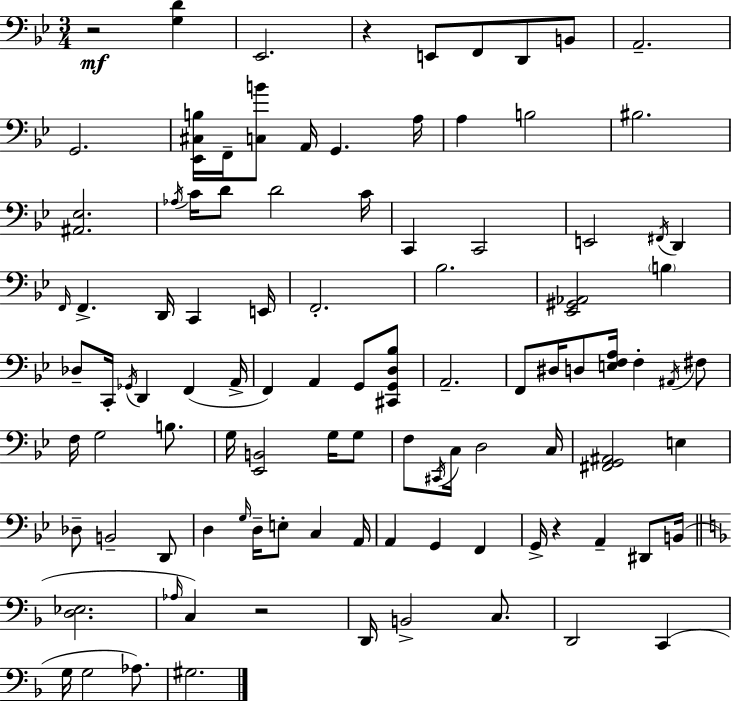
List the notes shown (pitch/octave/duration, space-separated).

R/h [G3,D4]/q Eb2/h. R/q E2/e F2/e D2/e B2/e A2/h. G2/h. [Eb2,C#3,B3]/s F2/s [C3,B4]/e A2/s G2/q. A3/s A3/q B3/h B#3/h. [A#2,Eb3]/h. {Ab3/s} C4/s D4/e D4/h C4/s C2/q C2/h E2/h {F#2/s} D2/q {F2/s} F2/q. D2/s C2/q E2/s F2/h. Bb3/h. [Eb2,G#2,Ab2]/h B3/q Db3/e C2/s {Gb2/s} D2/q F2/q A2/s F2/q A2/q G2/e [C#2,G2,D3,Bb3]/e A2/h. F2/e D#3/s D3/e [E3,F3,A3]/s F3/q {A#2/s} F#3/e F3/s G3/h B3/e. G3/s [Eb2,B2]/h G3/s G3/e F3/e {C#2/s} C3/s D3/h C3/s [F#2,G2,A#2]/h E3/q Db3/e B2/h D2/e D3/q {G3/s} D3/s E3/e C3/q A2/s A2/q G2/q F2/q G2/s R/q A2/q D#2/e B2/s [D3,Eb3]/h. {Ab3/s} C3/q R/h D2/s B2/h C3/e. D2/h C2/q G3/s G3/h Ab3/e. G#3/h.